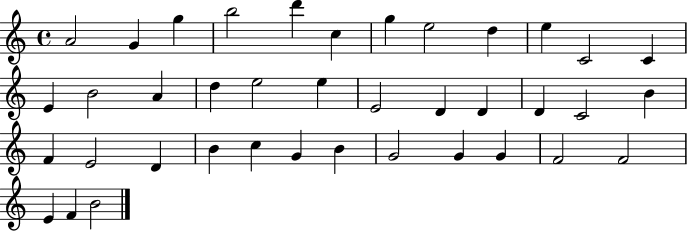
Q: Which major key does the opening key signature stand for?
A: C major